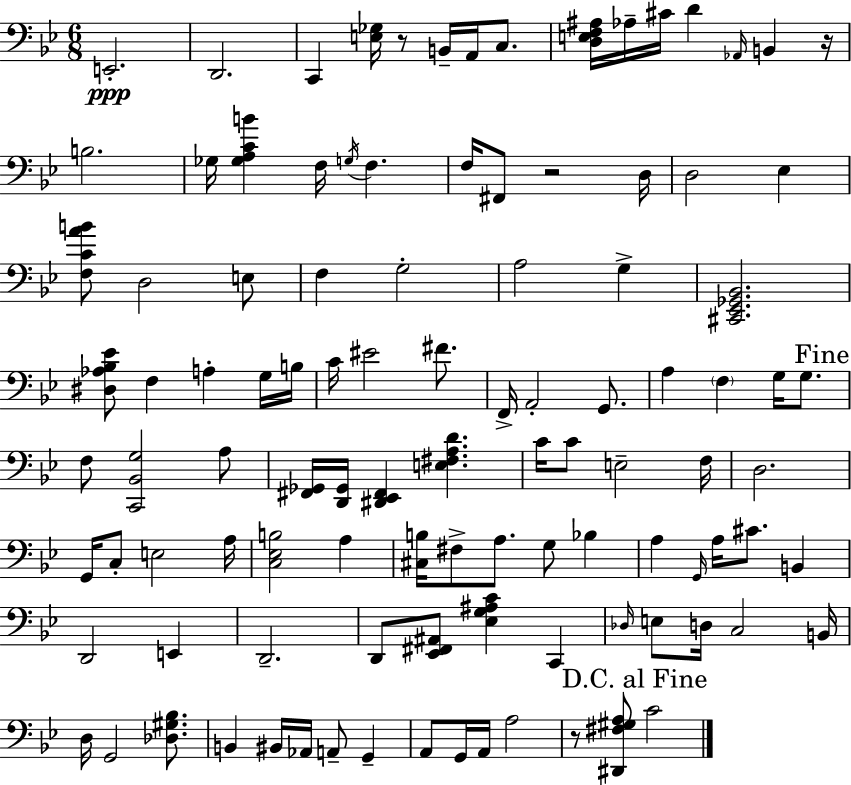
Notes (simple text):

E2/h. D2/h. C2/q [E3,Gb3]/s R/e B2/s A2/s C3/e. [D3,E3,F3,A#3]/s Ab3/s C#4/s D4/q {Ab2/s} B2/q R/s B3/h. Gb3/s [Gb3,A3,C4,B4]/q F3/s {G3/s} F3/q. F3/s F#2/e R/h D3/s D3/h Eb3/q [F3,C4,A4,B4]/e D3/h E3/e F3/q G3/h A3/h G3/q [C#2,Eb2,Gb2,Bb2]/h. [D#3,Ab3,Bb3,Eb4]/e F3/q A3/q G3/s B3/s C4/s E#4/h F#4/e. F2/s A2/h G2/e. A3/q F3/q G3/s G3/e. F3/e [C2,Bb2,G3]/h A3/e [F#2,Gb2]/s [D2,Gb2]/s [D#2,Eb2,F#2]/q [E3,F#3,A3,D4]/q. C4/s C4/e E3/h F3/s D3/h. G2/s C3/e E3/h A3/s [C3,Eb3,B3]/h A3/q [C#3,B3]/s F#3/e A3/e. G3/e Bb3/q A3/q {G2/s} A3/s C#4/e. B2/q D2/h E2/q D2/h. D2/e [Eb2,F#2,A#2]/e [Eb3,G3,A#3,C4]/q C2/q {Db3/s} E3/e D3/s C3/h B2/s D3/s G2/h [Db3,G#3,Bb3]/e. B2/q B#2/s Ab2/s A2/e G2/q A2/e G2/s A2/s A3/h R/e [D#2,F#3,G#3,A3]/e C4/h